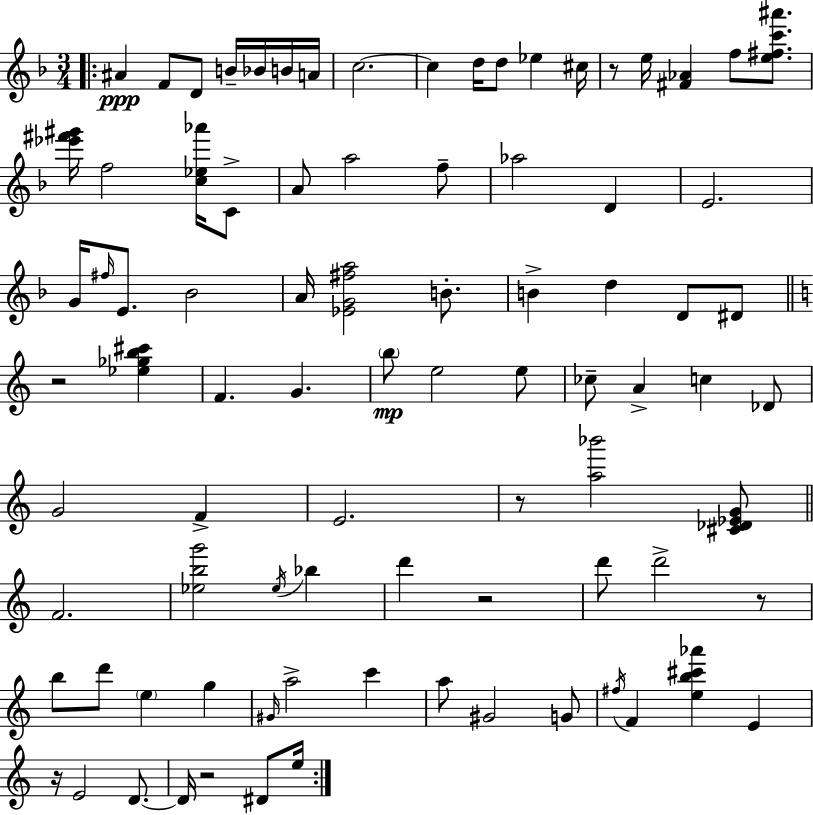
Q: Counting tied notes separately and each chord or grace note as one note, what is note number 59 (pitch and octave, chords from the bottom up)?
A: D6